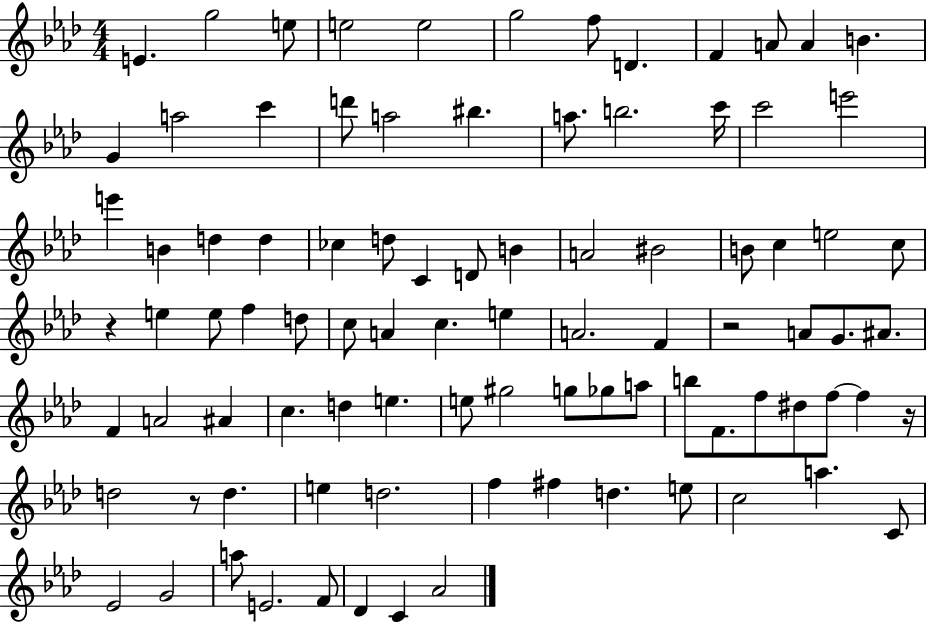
{
  \clef treble
  \numericTimeSignature
  \time 4/4
  \key aes \major
  e'4. g''2 e''8 | e''2 e''2 | g''2 f''8 d'4. | f'4 a'8 a'4 b'4. | \break g'4 a''2 c'''4 | d'''8 a''2 bis''4. | a''8. b''2. c'''16 | c'''2 e'''2 | \break e'''4 b'4 d''4 d''4 | ces''4 d''8 c'4 d'8 b'4 | a'2 bis'2 | b'8 c''4 e''2 c''8 | \break r4 e''4 e''8 f''4 d''8 | c''8 a'4 c''4. e''4 | a'2. f'4 | r2 a'8 g'8. ais'8. | \break f'4 a'2 ais'4 | c''4. d''4 e''4. | e''8 gis''2 g''8 ges''8 a''8 | b''8 f'8. f''8 dis''8 f''8~ f''4 r16 | \break d''2 r8 d''4. | e''4 d''2. | f''4 fis''4 d''4. e''8 | c''2 a''4. c'8 | \break ees'2 g'2 | a''8 e'2. f'8 | des'4 c'4 aes'2 | \bar "|."
}